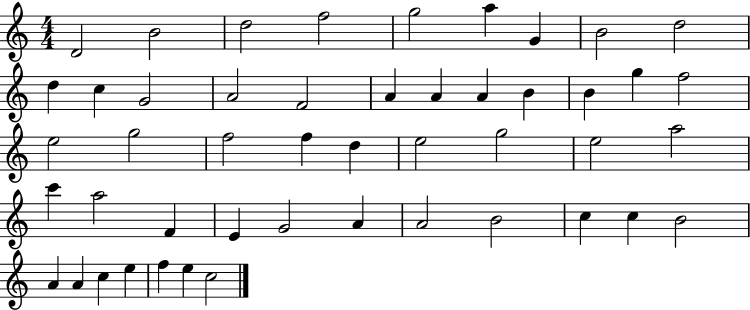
X:1
T:
M:4/4
L:1/8
K:C
D4 B4 | d4 f4 | g4 a2 G2 | B4 d4 |
d2 c2 G4 | A4 F4 | A2 A2 A2 B2 | B2 g2 f4 |
e4 g4 | f4 f2 d2 | e4 g4 | e4 a4 |
c'2 a4 F2 | E2 G4 A2 | A4 B4 | c2 c2 B4 |
A2 A2 c2 e2 | f2 e2 c4 |]